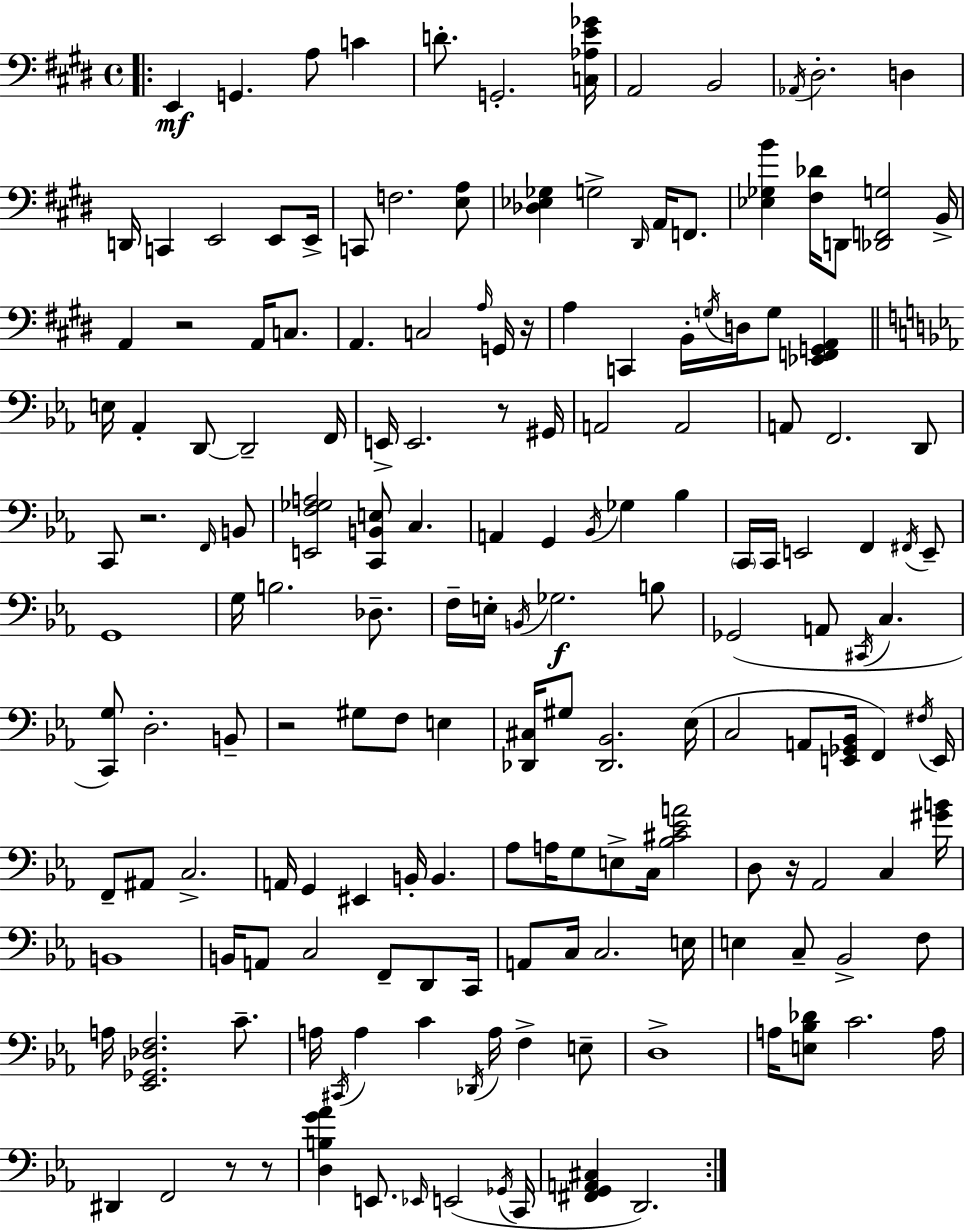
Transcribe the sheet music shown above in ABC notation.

X:1
T:
M:C
L:1/8
K:E clef=bass
|: !mf!E,,2 =G,,3 A, =C2 | .=D3/2 .=G,,6 [=C,_A,E_G]/2 | A,,4 B,,4 | {/_A,,/2} .D,6 =D,2 |
=D,,/2 =C,,2 E,,4 E,, !accent!E,,/2 | =C,, =F,6 [E,A,] | [_D,_E,_G,]2 !accent!=G,4 {^D,,/2} A,,/2 =F,,3/2 | [_E,_G,B]2 [F,_D]/2 =D,, [_D,,=F,,=G,]4 !accent!B,,/2 |
A,,2 z4 A,,/2 =C,3/2 | A,,3 =C,4 {A,/2} =G,,/2 z/2 | A,2 =C,,2 .B,,/2 {/=G,/2} =D,/2 =G, [_E,,=F,,=G,,A,,]2 ||
K:Cm clef=bass
=E,/2 .A,,2 D,,- !tenuto!D,,4 F,,/2 | !accent!=E,,/2 =E,,6 z ^G,,/2 | =A,,4 =A,,4 | =A,, F,,6 D,, |
C,, z6 {F,,/2} =B,, | [=E,,F,_G,=A,]4 [C,,=B,,=E,] C,3 | =A,,2 G,,2 {/B,,/2} _G,2 B,2 | C,,/2 C,,/2 =E,,4 F,,2 {/^F,,/2} !tenuto!=E,, |
G,,8 | G,/2 =B,6 !tenuto!_D,3/2 | !tenuto!F,/2 .=E,/2 {/=B,,/2} !f!_G,6 =B, | (_G,,4 =A,, {/^C,,/2} =C,3 |
[C,,G,]) .D,6 !tenuto!=B,, | z4 ^G, F, =E,2 | [_D,,^C,]/2 ^G, [_D,,B,,]6 (E,/2 | C,4 =A,, [=E,,_G,,B,,]/2 F,,2) {/^F,/2} =E,,/2 |
!tenuto!F,, ^A,, !accent!C,6 | =A,,/2 G,,2 ^E,,2 .=B,,/2 =B,,3 | A, =A,/2 G, !accent!=E, C,/2 [B,^C_E=A]4 | D, z/2 A,,4 C,2 [^G=B]/2 |
=B,,8 | =B,,/2 =A,, C,4 !tenuto!F,, D,, C,,/2 | =A,, C,/2 C,6 =E,/2 | =E,2 !tenuto!C, !accent!B,,4 F, |
=A,/2 [E,,_G,,_D,F,]6 !tenuto!C3/2 | =A,/2 {/^C,,/2} =A,2 =C2 {/_D,,/2} =A,/2 !accent!F,2 !tenuto!=E, | !accent!D,8 | =A,/2 [=E,B,_D] C6 =A,/2 |
^D,,2 F,,4 z z | [D,=B,GA]2 =E,,3/2 {_E,,/2} (=E,,4 {/_G,,/2} C,,/2 | [^F,,G,,=A,,^C,]2 D,,6) :|